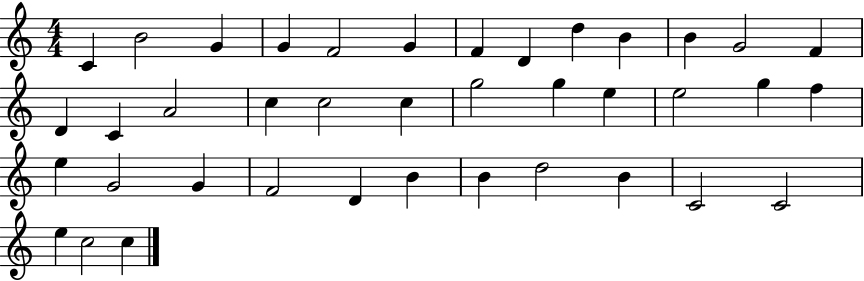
{
  \clef treble
  \numericTimeSignature
  \time 4/4
  \key c \major
  c'4 b'2 g'4 | g'4 f'2 g'4 | f'4 d'4 d''4 b'4 | b'4 g'2 f'4 | \break d'4 c'4 a'2 | c''4 c''2 c''4 | g''2 g''4 e''4 | e''2 g''4 f''4 | \break e''4 g'2 g'4 | f'2 d'4 b'4 | b'4 d''2 b'4 | c'2 c'2 | \break e''4 c''2 c''4 | \bar "|."
}